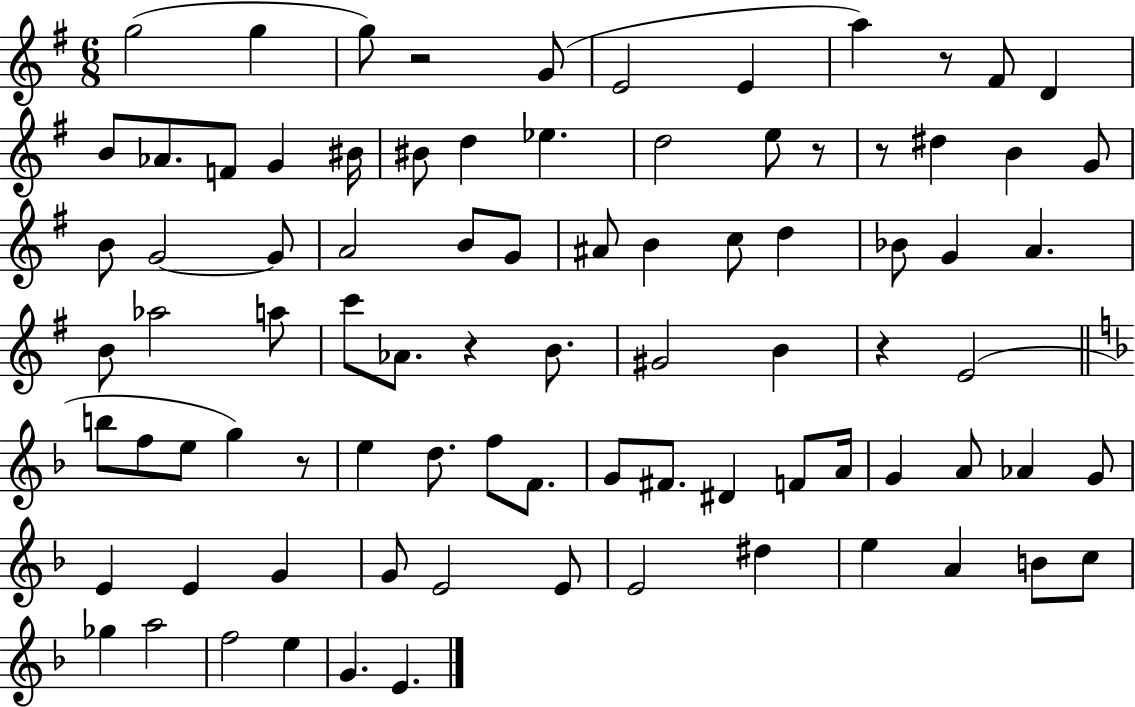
{
  \clef treble
  \numericTimeSignature
  \time 6/8
  \key g \major
  g''2( g''4 | g''8) r2 g'8( | e'2 e'4 | a''4) r8 fis'8 d'4 | \break b'8 aes'8. f'8 g'4 bis'16 | bis'8 d''4 ees''4. | d''2 e''8 r8 | r8 dis''4 b'4 g'8 | \break b'8 g'2~ g'8 | a'2 b'8 g'8 | ais'8 b'4 c''8 d''4 | bes'8 g'4 a'4. | \break b'8 aes''2 a''8 | c'''8 aes'8. r4 b'8. | gis'2 b'4 | r4 e'2( | \break \bar "||" \break \key d \minor b''8 f''8 e''8 g''4) r8 | e''4 d''8. f''8 f'8. | g'8 fis'8. dis'4 f'8 a'16 | g'4 a'8 aes'4 g'8 | \break e'4 e'4 g'4 | g'8 e'2 e'8 | e'2 dis''4 | e''4 a'4 b'8 c''8 | \break ges''4 a''2 | f''2 e''4 | g'4. e'4. | \bar "|."
}